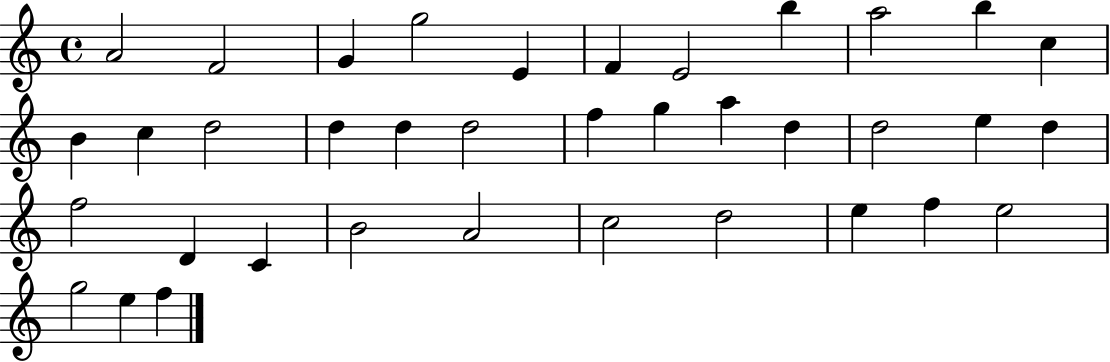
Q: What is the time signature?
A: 4/4